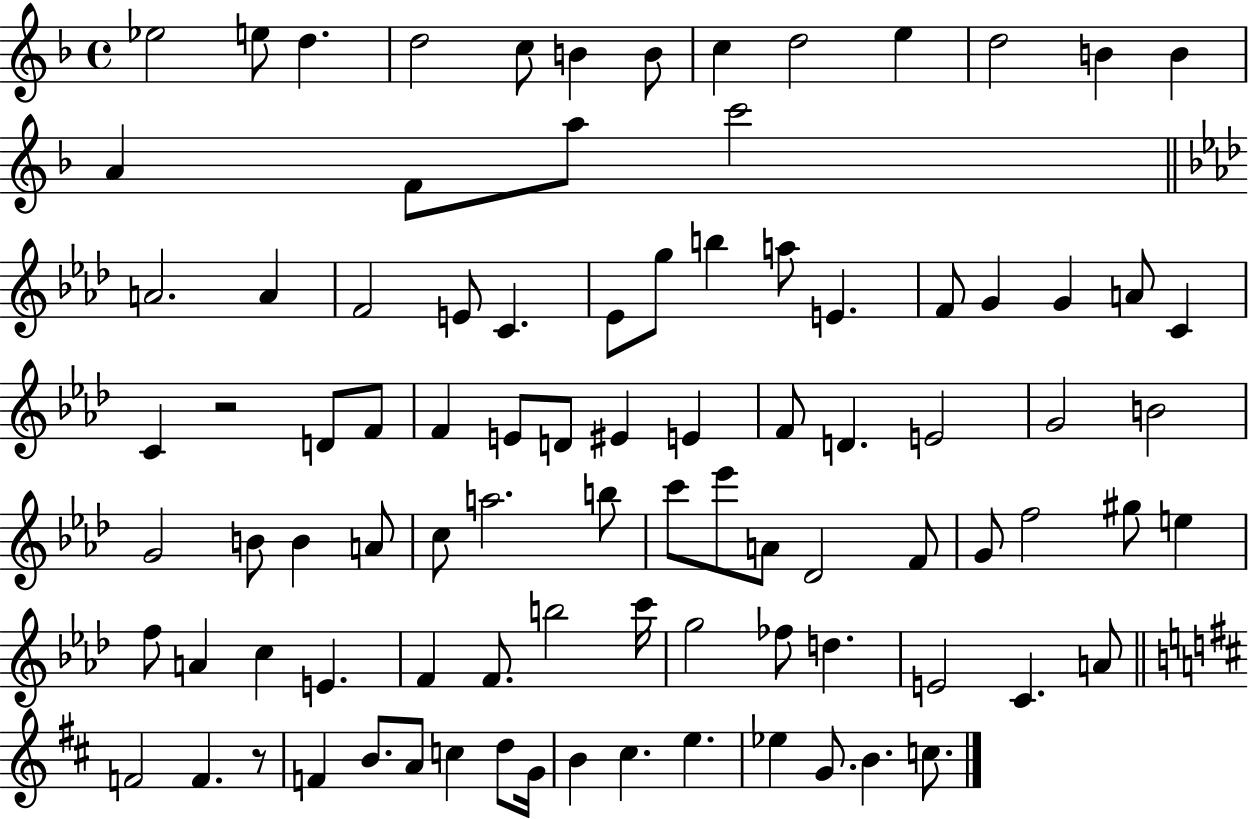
X:1
T:
M:C
L:1/8
K:F
_e4 =e d3 | d4 c =B2 =B | c2 d4 e2 | d4 =B2 =B2 |
A2 F a c'4 ||
K:Fm
=A6 =A2 | F4 =E C3 | E g =b2 =a =E3 | F G2 G2 =A C2 |
C2 z4 =D F | F2 =E =D ^E2 =E2 | F =D3 =E4 | G4 =B4 |
G4 =B =B2 =A | c =a6 =b | c' e' =A D4 F | G f4 ^g =e2 |
f =A2 c2 =E3 | F2 F3/2 =b4 c'/2 | g4 _f =d3 | =E4 C3 =A ||
K:D
=F4 =F3 z | =F2 B3/2 A =c2 d G/2 | B2 c3 e3 | _e2 G3/2 B3 =c3/2 |]